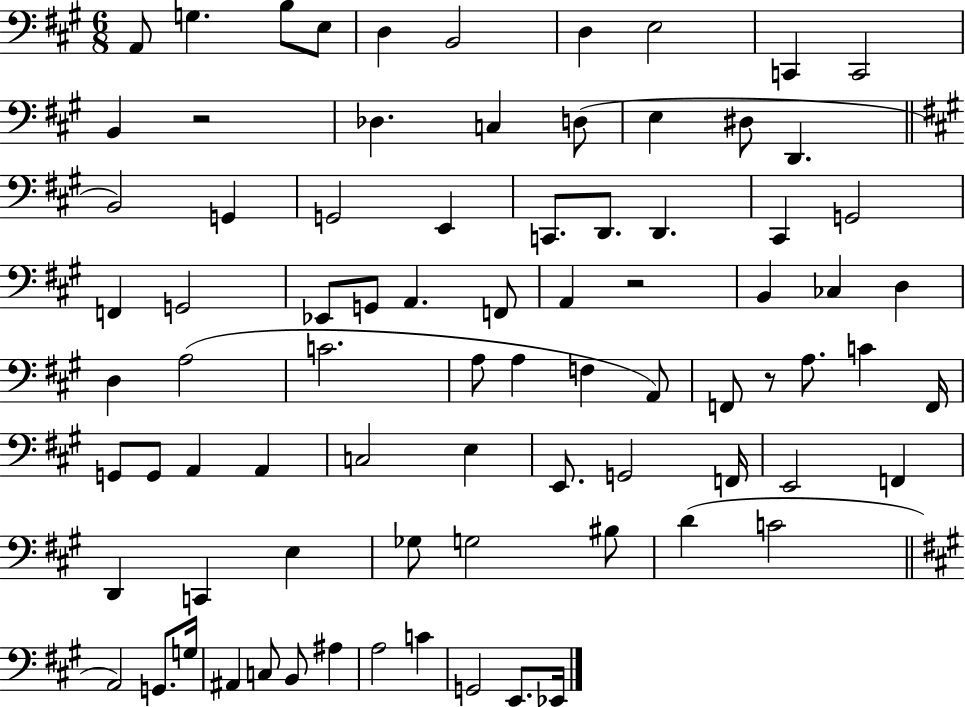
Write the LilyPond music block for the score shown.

{
  \clef bass
  \numericTimeSignature
  \time 6/8
  \key a \major
  a,8 g4. b8 e8 | d4 b,2 | d4 e2 | c,4 c,2 | \break b,4 r2 | des4. c4 d8( | e4 dis8 d,4. | \bar "||" \break \key a \major b,2) g,4 | g,2 e,4 | c,8. d,8. d,4. | cis,4 g,2 | \break f,4 g,2 | ees,8 g,8 a,4. f,8 | a,4 r2 | b,4 ces4 d4 | \break d4 a2( | c'2. | a8 a4 f4 a,8) | f,8 r8 a8. c'4 f,16 | \break g,8 g,8 a,4 a,4 | c2 e4 | e,8. g,2 f,16 | e,2 f,4 | \break d,4 c,4 e4 | ges8 g2 bis8 | d'4( c'2 | \bar "||" \break \key a \major a,2) g,8. g16 | ais,4 c8 b,8 ais4 | a2 c'4 | g,2 e,8. ees,16 | \break \bar "|."
}